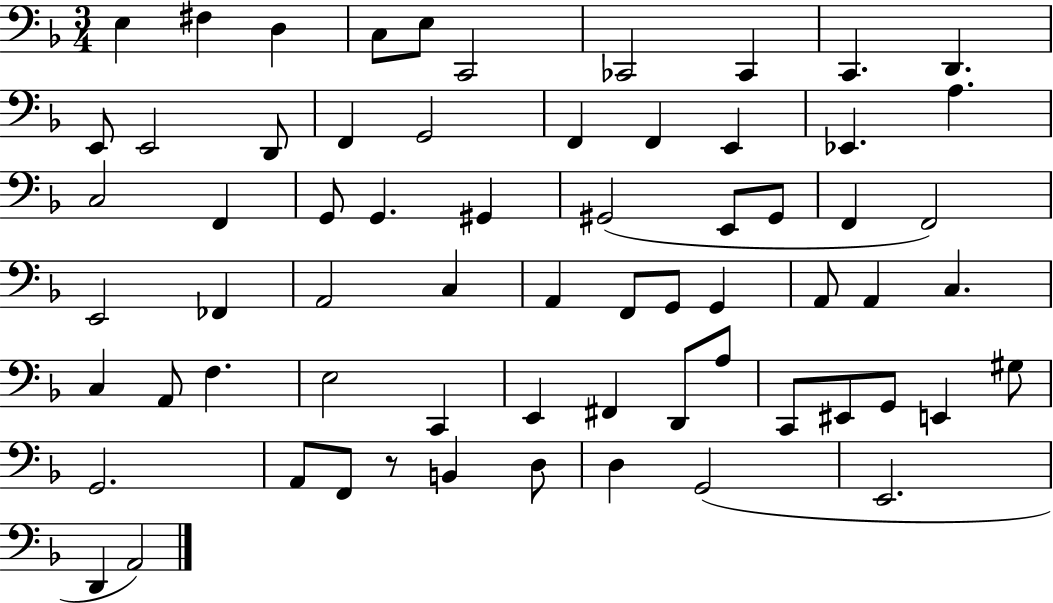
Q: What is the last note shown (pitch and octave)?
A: A2